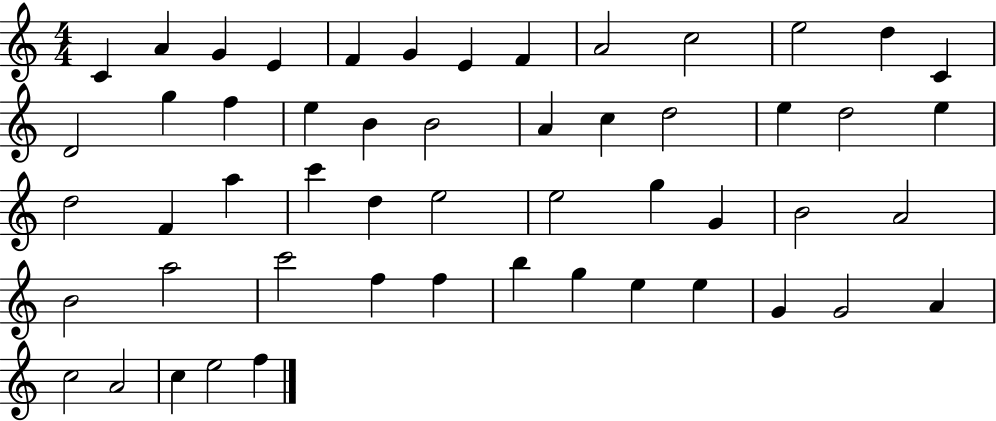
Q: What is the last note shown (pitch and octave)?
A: F5